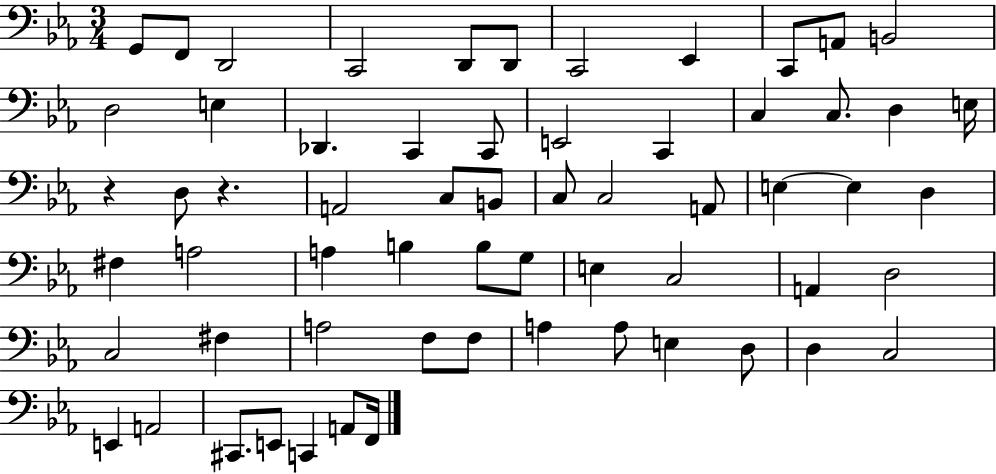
X:1
T:
M:3/4
L:1/8
K:Eb clef=bass
G,, F,, D,,4 | C,,4 D,, D,, | C,,4 E,,2 | C,, =A,, =B,,4 |
D,4 =E,2 | _D,,3 C,,2 C,, | =E,,4 C,,2 | C,2 C,3/2 D,2 =E,/2 |
z2 D, z3 | =A,,4 C, =B,, | C, C,4 =A,, | =E,2- =E,2 D,2 |
^F,2 =A,4 | =A,2 =B,2 =B, G, | =E,2 C,4 | =A,,2 D,4 |
C,4 ^F,2 | =A,4 F, F, | =A,2 =A, =E,2 D, | D,2 C,4 |
=E,,2 =A,,4 | ^C,,3/2 =E,, =C,,2 =A,, F,,/2 |]